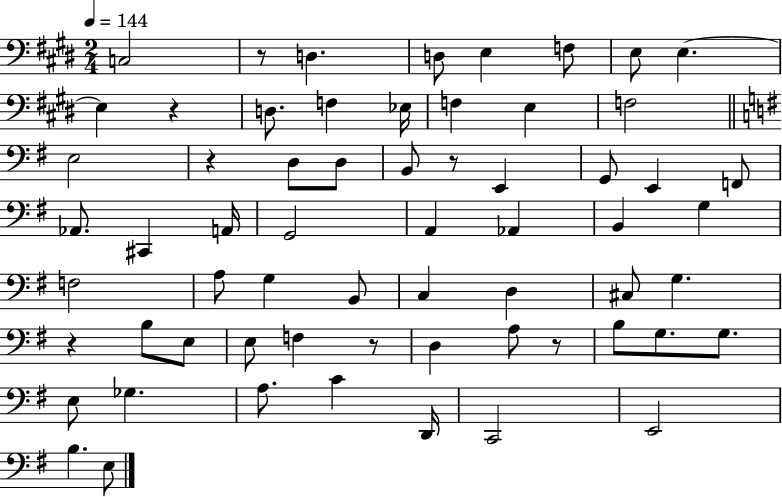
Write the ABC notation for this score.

X:1
T:
M:2/4
L:1/8
Q:1/4=144
K:E clef=bass
=C,4 | z =D,3 | =D, E,2 =F, | E, E,3- |
E,2 z2 | =D,3/2 =F,2 _E,/2 | =F,2 E,2 | =F,4 ||
K:Em clef=bass
E,4 | z2 D, D, | B,, z E,,2 | G,, E,,2 =F,, |
_A,,3/2 ^C,,2 =A,,/2 | G,,4 | A,,2 _A,,2 | B,,2 G,2 |
=F,4 | A, G,2 B,, | C,2 D,2 | ^C, G,3 |
z2 B, E, | E, =F,2 z | D,2 A, z | B, G,3/2 G,3/2 |
E, _G,3 | A,3/2 C2 D,,/2 | C,,4 | E,,4 |
B,3 E, |]